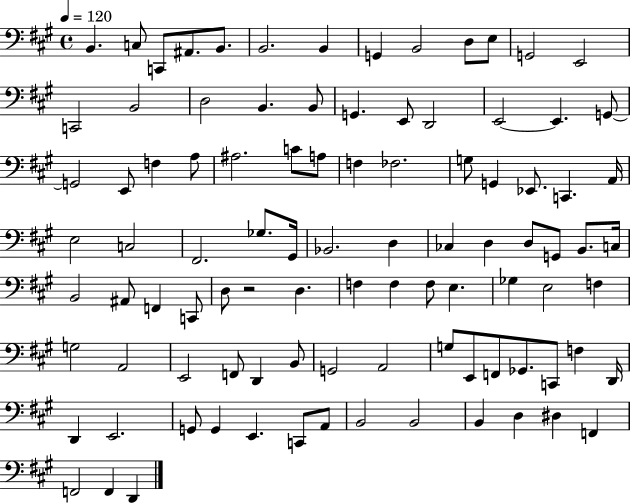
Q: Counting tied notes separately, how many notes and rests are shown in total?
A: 96